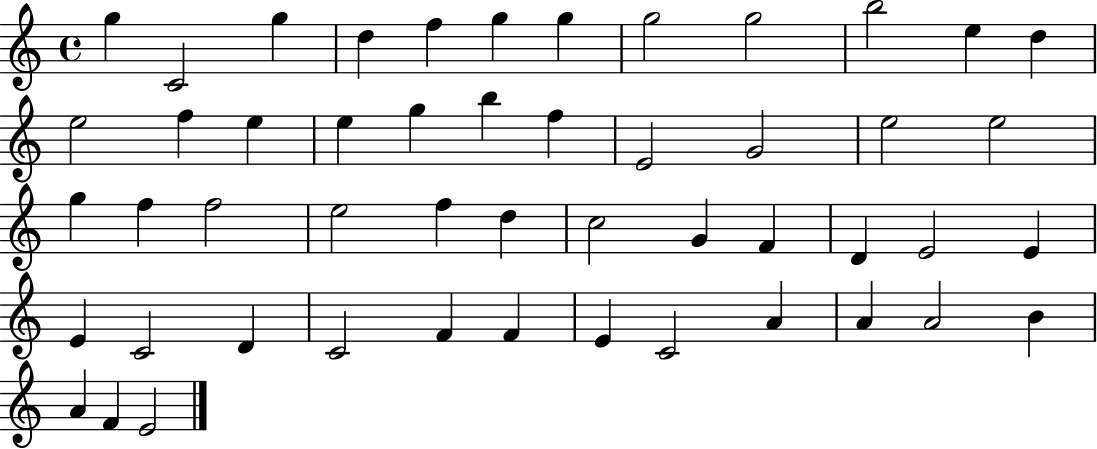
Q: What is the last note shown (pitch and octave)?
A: E4